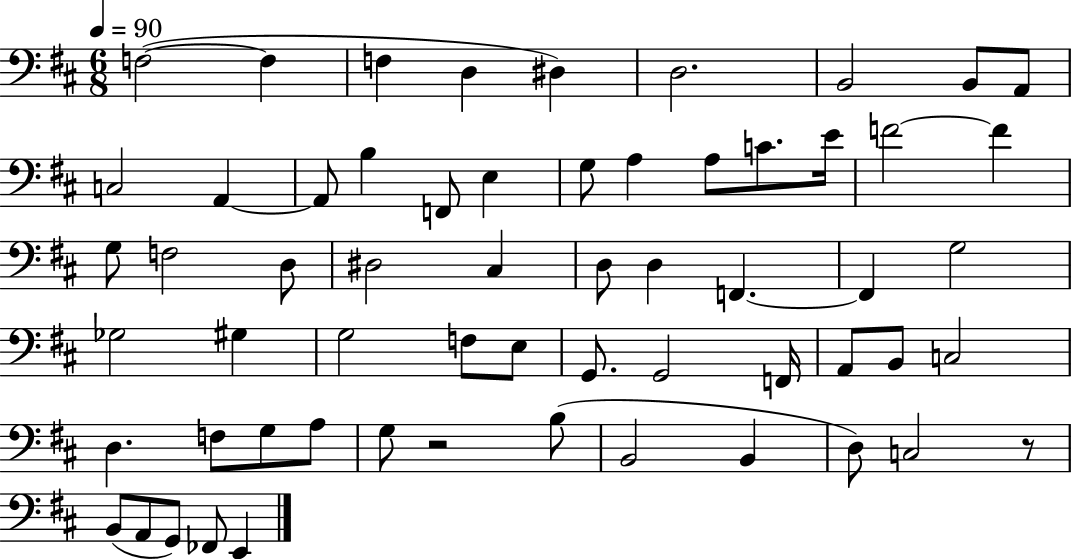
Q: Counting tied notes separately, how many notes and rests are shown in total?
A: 60